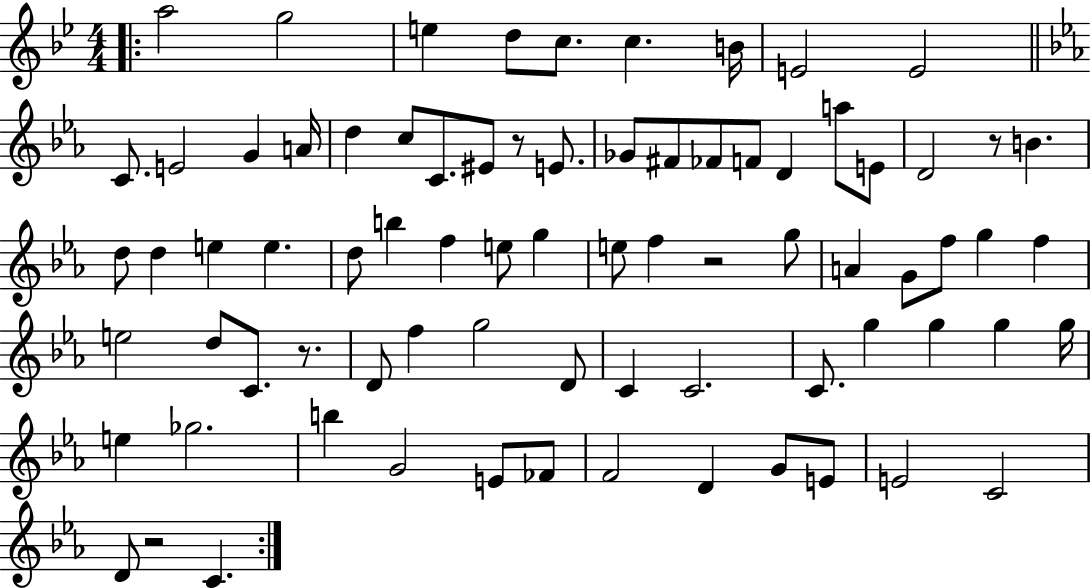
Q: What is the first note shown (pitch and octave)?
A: A5